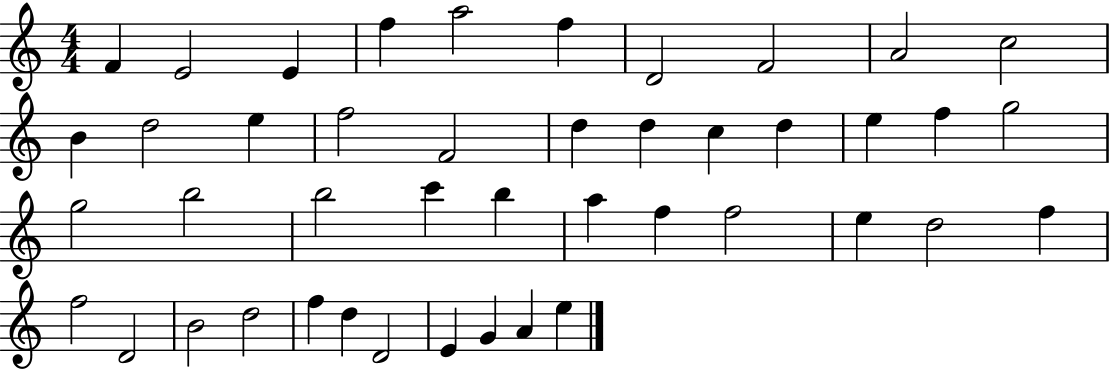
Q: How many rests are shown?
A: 0